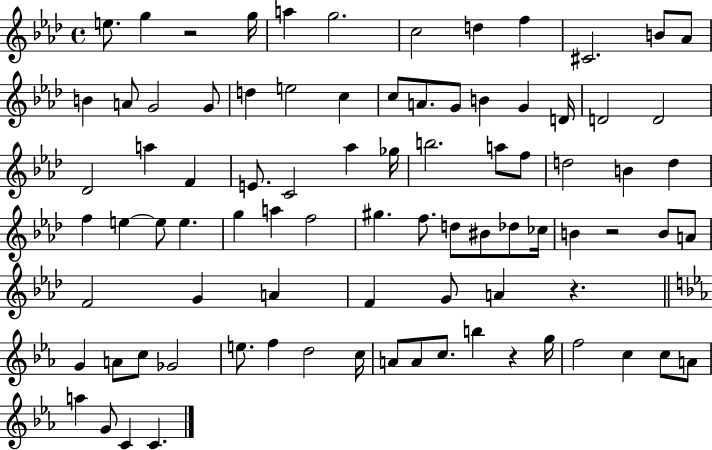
{
  \clef treble
  \time 4/4
  \defaultTimeSignature
  \key aes \major
  e''8. g''4 r2 g''16 | a''4 g''2. | c''2 d''4 f''4 | cis'2. b'8 aes'8 | \break b'4 a'8 g'2 g'8 | d''4 e''2 c''4 | c''8 a'8. g'8 b'4 g'4 d'16 | d'2 d'2 | \break des'2 a''4 f'4 | e'8. c'2 aes''4 ges''16 | b''2. a''8 f''8 | d''2 b'4 d''4 | \break f''4 e''4~ e''8 e''4. | g''4 a''4 f''2 | gis''4. f''8. d''8 bis'8 des''8 ces''16 | b'4 r2 b'8 a'8 | \break f'2 g'4 a'4 | f'4 g'8 a'4 r4. | \bar "||" \break \key c \minor g'4 a'8 c''8 ges'2 | e''8. f''4 d''2 c''16 | a'8 a'8 c''8. b''4 r4 g''16 | f''2 c''4 c''8 a'8 | \break a''4 g'8 c'4 c'4. | \bar "|."
}